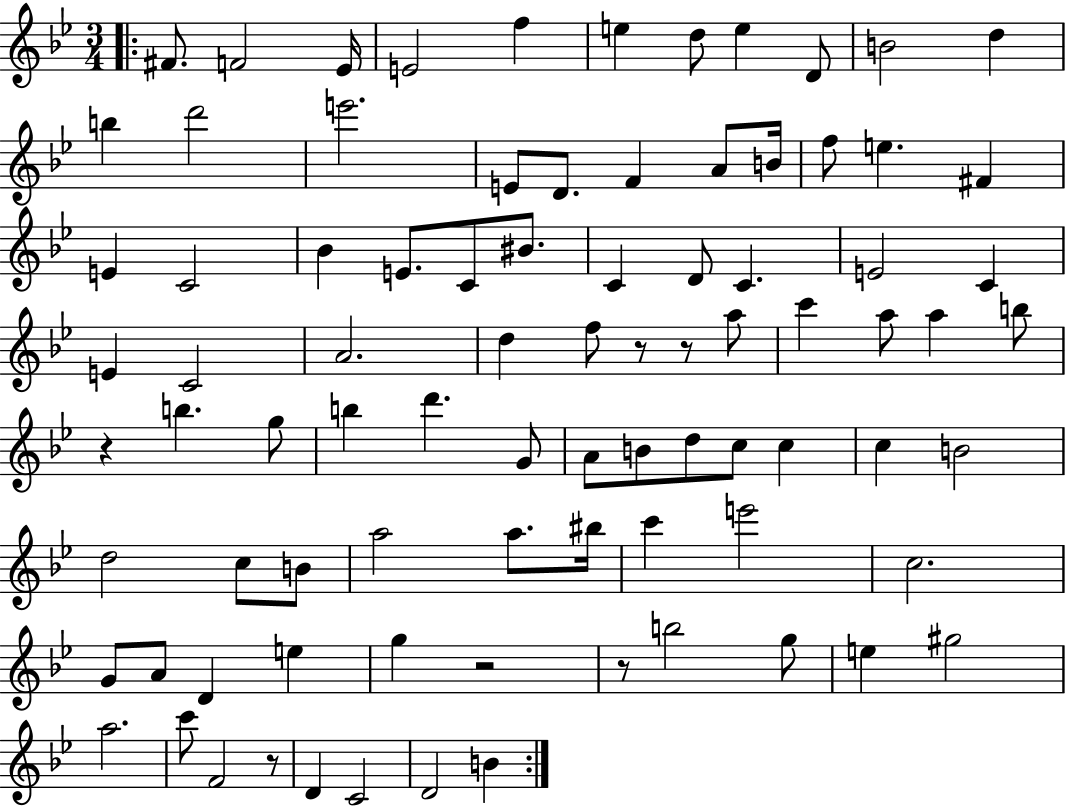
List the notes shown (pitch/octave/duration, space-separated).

F#4/e. F4/h Eb4/s E4/h F5/q E5/q D5/e E5/q D4/e B4/h D5/q B5/q D6/h E6/h. E4/e D4/e. F4/q A4/e B4/s F5/e E5/q. F#4/q E4/q C4/h Bb4/q E4/e. C4/e B#4/e. C4/q D4/e C4/q. E4/h C4/q E4/q C4/h A4/h. D5/q F5/e R/e R/e A5/e C6/q A5/e A5/q B5/e R/q B5/q. G5/e B5/q D6/q. G4/e A4/e B4/e D5/e C5/e C5/q C5/q B4/h D5/h C5/e B4/e A5/h A5/e. B#5/s C6/q E6/h C5/h. G4/e A4/e D4/q E5/q G5/q R/h R/e B5/h G5/e E5/q G#5/h A5/h. C6/e F4/h R/e D4/q C4/h D4/h B4/q